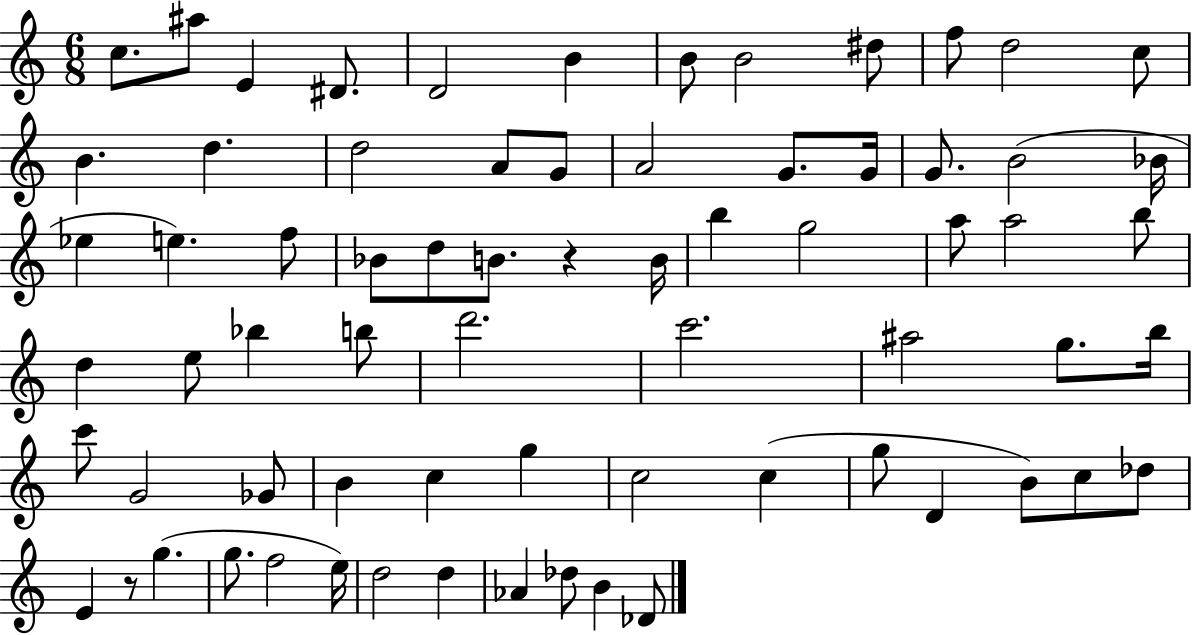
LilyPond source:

{
  \clef treble
  \numericTimeSignature
  \time 6/8
  \key c \major
  c''8. ais''8 e'4 dis'8. | d'2 b'4 | b'8 b'2 dis''8 | f''8 d''2 c''8 | \break b'4. d''4. | d''2 a'8 g'8 | a'2 g'8. g'16 | g'8. b'2( bes'16 | \break ees''4 e''4.) f''8 | bes'8 d''8 b'8. r4 b'16 | b''4 g''2 | a''8 a''2 b''8 | \break d''4 e''8 bes''4 b''8 | d'''2. | c'''2. | ais''2 g''8. b''16 | \break c'''8 g'2 ges'8 | b'4 c''4 g''4 | c''2 c''4( | g''8 d'4 b'8) c''8 des''8 | \break e'4 r8 g''4.( | g''8. f''2 e''16) | d''2 d''4 | aes'4 des''8 b'4 des'8 | \break \bar "|."
}